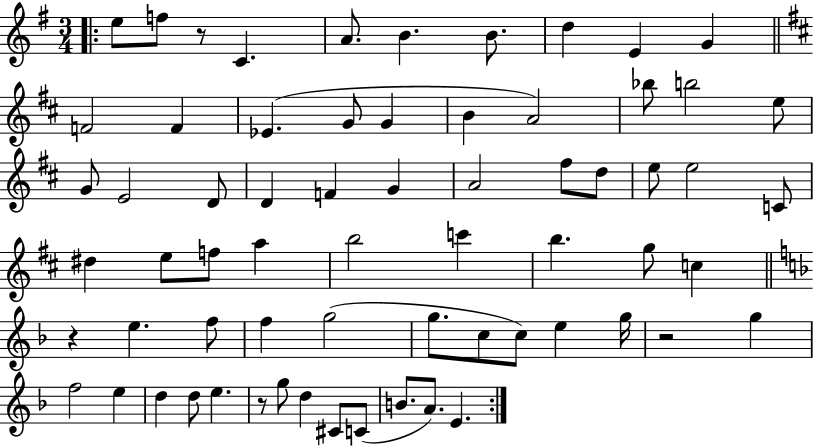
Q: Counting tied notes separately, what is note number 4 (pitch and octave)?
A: A4